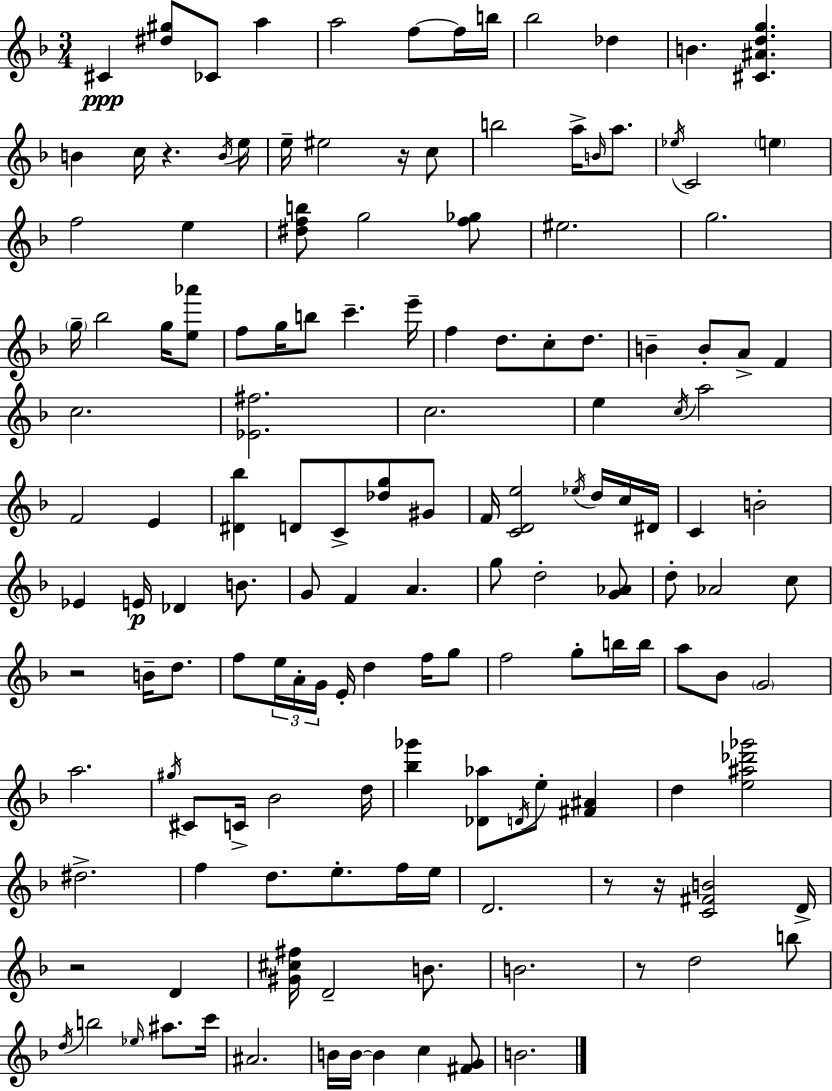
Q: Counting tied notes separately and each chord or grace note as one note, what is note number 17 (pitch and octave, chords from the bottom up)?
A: E5